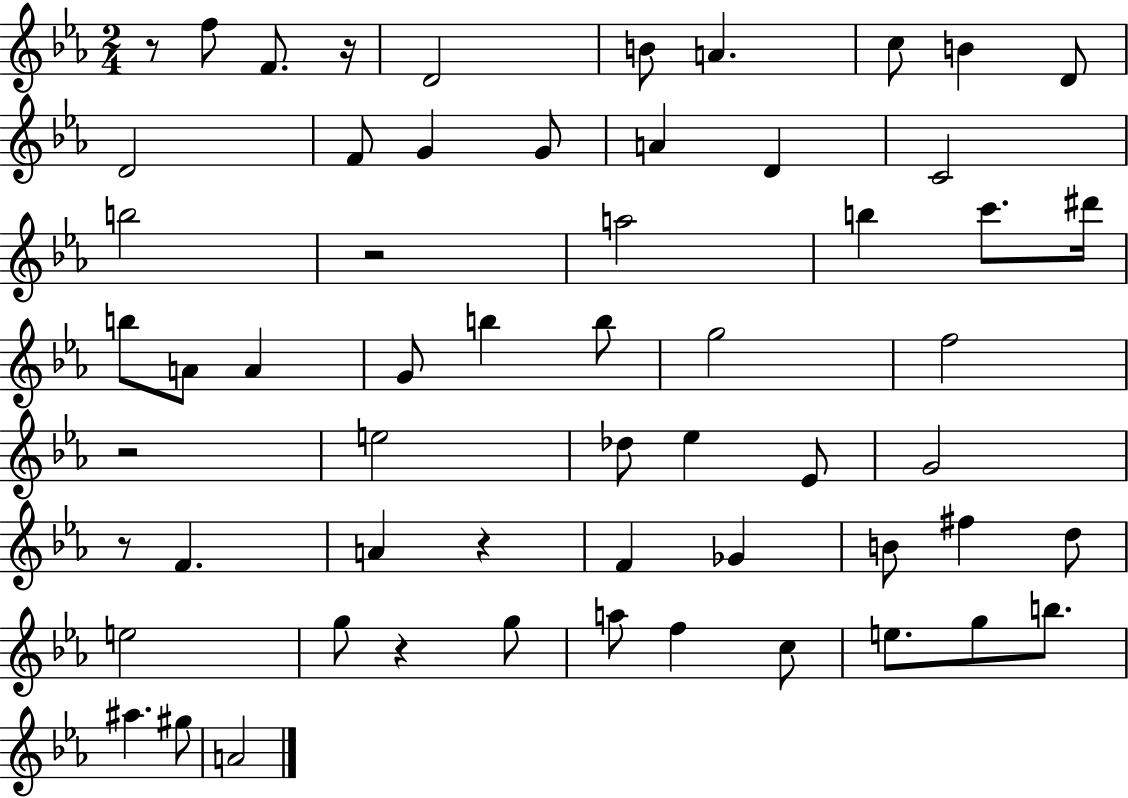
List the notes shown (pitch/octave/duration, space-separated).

R/e F5/e F4/e. R/s D4/h B4/e A4/q. C5/e B4/q D4/e D4/h F4/e G4/q G4/e A4/q D4/q C4/h B5/h R/h A5/h B5/q C6/e. D#6/s B5/e A4/e A4/q G4/e B5/q B5/e G5/h F5/h R/h E5/h Db5/e Eb5/q Eb4/e G4/h R/e F4/q. A4/q R/q F4/q Gb4/q B4/e F#5/q D5/e E5/h G5/e R/q G5/e A5/e F5/q C5/e E5/e. G5/e B5/e. A#5/q. G#5/e A4/h